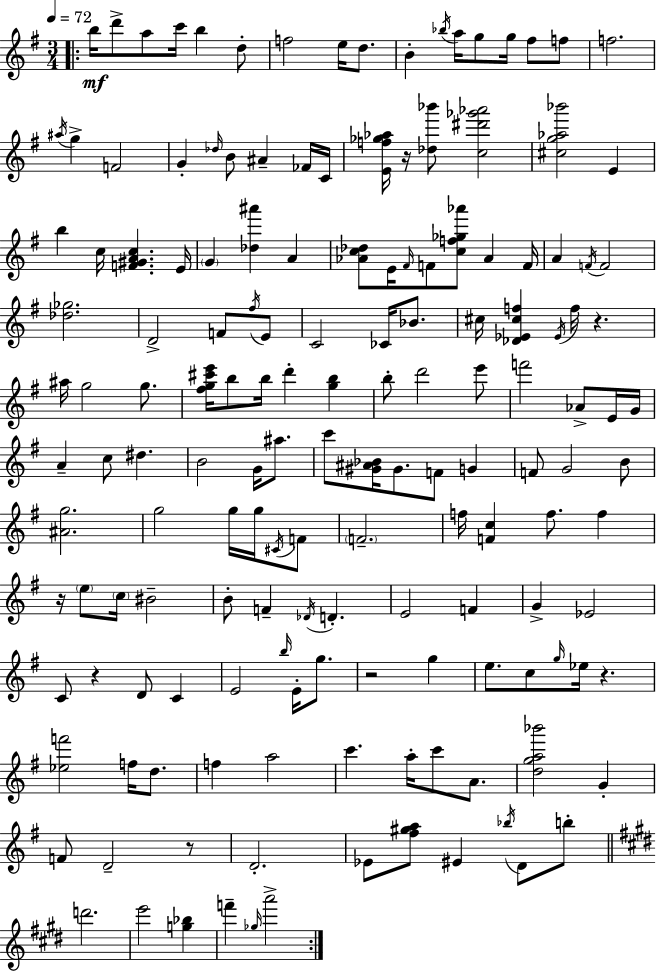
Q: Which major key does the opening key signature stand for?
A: G major